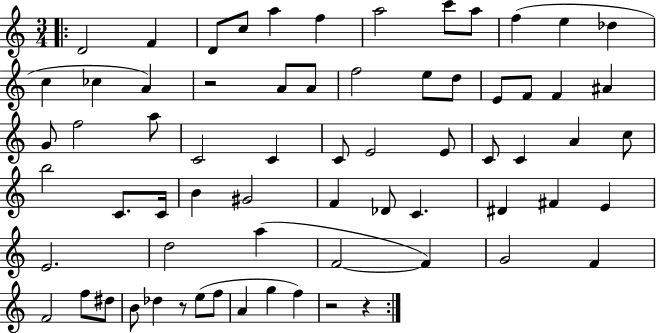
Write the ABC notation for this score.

X:1
T:
M:3/4
L:1/8
K:C
|: D4 F2 | D c a2 f2 | a4 c' a | (f2 e2 _d2 |
c2 _c2 A2) | z4 A A | f4 e d | E F F2 ^A2 |
G f4 a | C4 C2 | C E4 E | C C2 A2 c |
b4 C3/2 C/2 | B2 ^G4 | F2 _D C3 | ^D2 ^F2 E2 |
E6 | d4 (a2 | F4- F2) | G4 F2 |
F4 f ^d | B _d2 z (e f | A2 g2 f2) | z4 z2 :|